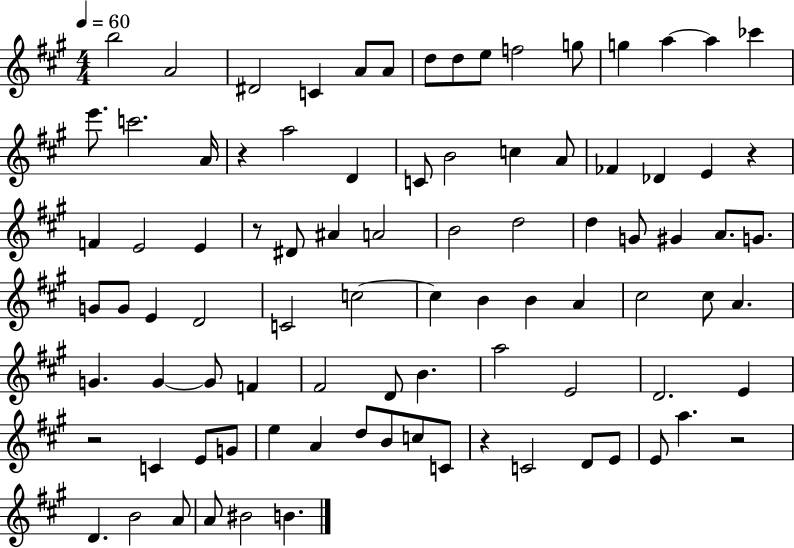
X:1
T:
M:4/4
L:1/8
Q:1/4=60
K:A
b4 A4 | ^D4 =C2 A A | d d e =f4 =g | =g2 a2- a2 _c'2 |
e'3/2 =c'6 A/2 | z2 a4 D2 | =C B4 =c2 A | _F2 _D2 E2 z2 |
=F2 E4 E2 | z ^D ^A2 =A4 | B4 d4 | d2 =G ^G2 A3/2 =G3/2 |
=G =G E2 D4 | =C4 =c4- | =c2 B2 B2 A2 | c4 c A3 |
=G3 =G2- =G =F2 | F4 D B3 | a4 E4 | D6 E2 |
z4 =C2 E =G | e2 A2 d B =c =C | z2 =C4 D E | E a3 z4 |
D3 B4 A | A ^B4 =B3 |]